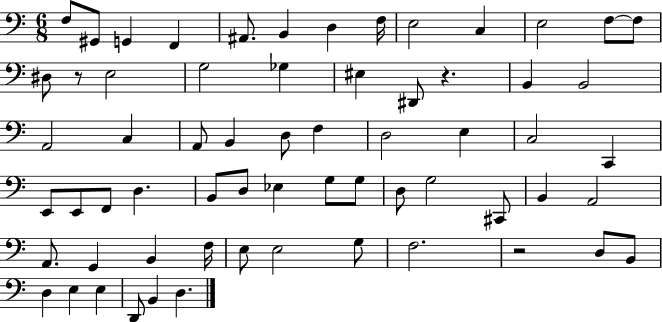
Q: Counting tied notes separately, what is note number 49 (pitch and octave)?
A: F3